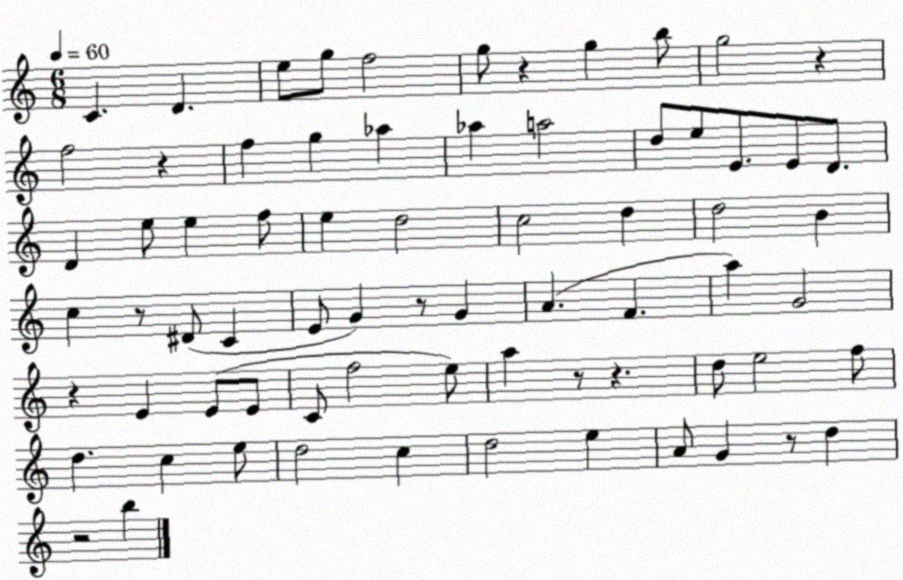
X:1
T:
M:6/8
L:1/8
Q:1/4=60
K:C
C3 D3 | e g f4 | g z2 g2 b | g4 z2 |
f4 z2 | f2 g2 _a2 | _a2 =a4 | d e E3/2 E D3/2 |
D2 e e2 f | e2 d4 | c4 d2 | d4 B2 |
c2 z (^D C2 | E G2) z G2 | (A3 F3 | a2) G4 |
z2 E2 (E E | C f4 e) | a2 z z3 | d e4 f |
d3 c2 e | d4 c2 | d4 e2 | A G2 z d2 |
z4 b2 |]